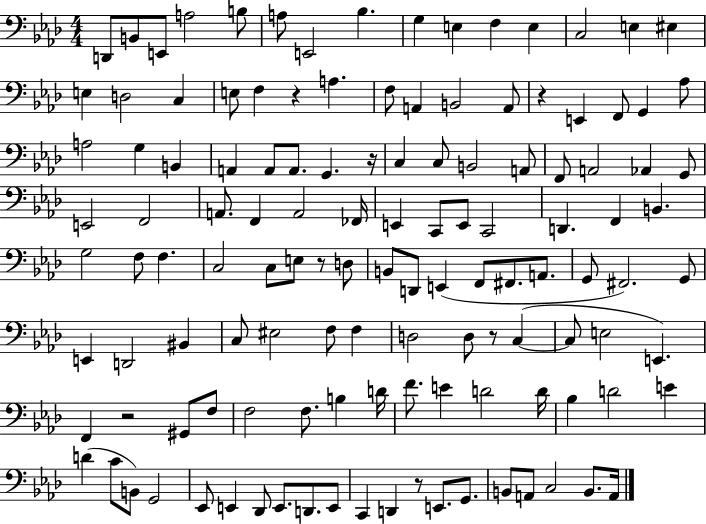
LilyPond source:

{
  \clef bass
  \numericTimeSignature
  \time 4/4
  \key aes \major
  d,8 b,8 e,8 a2 b8 | a8 e,2 bes4. | g4 e4 f4 e4 | c2 e4 eis4 | \break e4 d2 c4 | e8 f4 r4 a4. | f8 a,4 b,2 a,8 | r4 e,4 f,8 g,4 aes8 | \break a2 g4 b,4 | a,4 a,8 a,8. g,4. r16 | c4 c8 b,2 a,8 | f,8 a,2 aes,4 g,8 | \break e,2 f,2 | a,8. f,4 a,2 fes,16 | e,4 c,8 e,8 c,2 | d,4. f,4 b,4. | \break g2 f8 f4. | c2 c8 e8 r8 d8 | b,8 d,8 e,4( f,8 fis,8. a,8. | g,8 fis,2.) g,8 | \break e,4 d,2 bis,4 | c8 eis2 f8 f4 | d2 d8 r8 c4~( | c8 e2 e,4.) | \break f,4 r2 gis,8 f8 | f2 f8. b4 d'16 | f'8. e'4 d'2 d'16 | bes4 d'2 e'4 | \break d'4( c'8 b,8) g,2 | ees,8 e,4 des,8 e,8. d,8. e,8 | c,4 d,4 r8 e,8. g,8. | b,8 a,8 c2 b,8. a,16 | \break \bar "|."
}